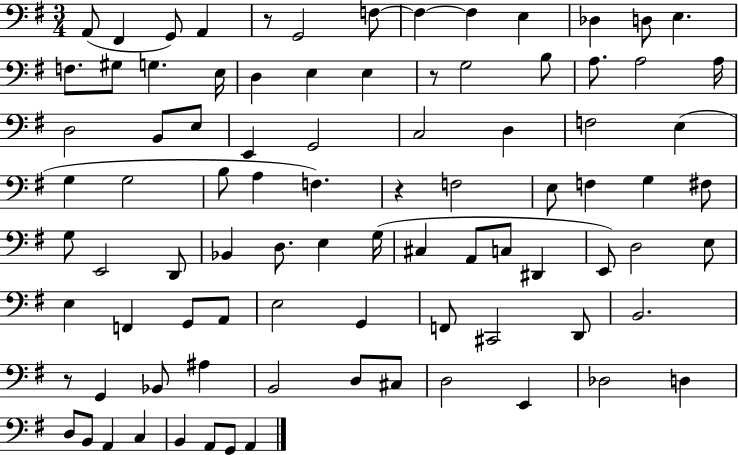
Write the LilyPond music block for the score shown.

{
  \clef bass
  \numericTimeSignature
  \time 3/4
  \key g \major
  a,8( fis,4 g,8) a,4 | r8 g,2 f8~ | f4~ f4 e4 | des4 d8 e4. | \break f8. gis8 g4. e16 | d4 e4 e4 | r8 g2 b8 | a8. a2 a16 | \break d2 b,8 e8 | e,4 g,2 | c2 d4 | f2 e4( | \break g4 g2 | b8 a4 f4.) | r4 f2 | e8 f4 g4 fis8 | \break g8 e,2 d,8 | bes,4 d8. e4 g16( | cis4 a,8 c8 dis,4 | e,8) d2 e8 | \break e4 f,4 g,8 a,8 | e2 g,4 | f,8 cis,2 d,8 | b,2. | \break r8 g,4 bes,8 ais4 | b,2 d8 cis8 | d2 e,4 | des2 d4 | \break d8 b,8 a,4 c4 | b,4 a,8 g,8 a,4 | \bar "|."
}